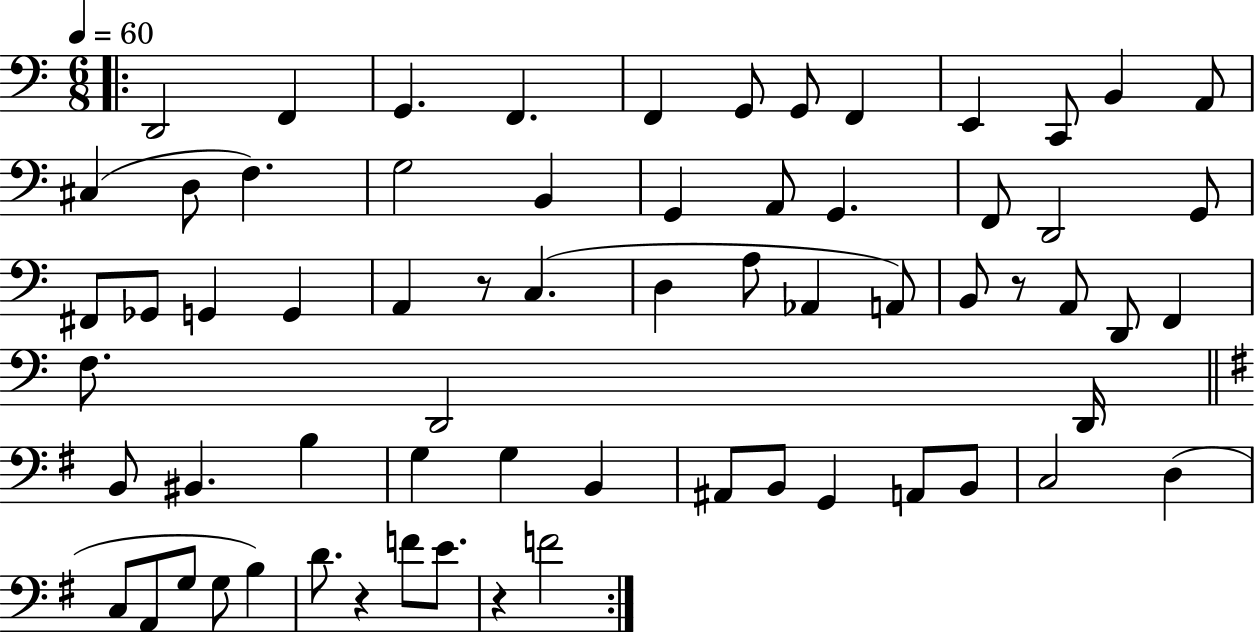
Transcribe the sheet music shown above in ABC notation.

X:1
T:
M:6/8
L:1/8
Q:1/4=60
K:C clef=bass
|: D,,4 F,,2 | G,,3 F,,3 | F,,2 G,, G,, F,,2 | E,,2 C,, B,,2 A,, |
(^C,2 D, F,3) | G,4 B,,2 | G,,2 A,, G,,3 | F,, D,,4 G,, |
^F,, _G,, =G,,2 =G,,2 | A,,2 z (C,3 | D,2 A, _A,,2 =A,,) | B,, z A,, D,, F,,2 |
F,3/2 D,,4 D,,/2 ||
K:G clef=bass
B,, ^B,,3 =B,2 | G,2 G,2 B,,2 | ^A,, B,, G,,2 =A,, B,, | C,4 (D,2 |
C, A,, G, G, B,2) | D3/2 z2 =F E3/2 | z2 =F4 :|